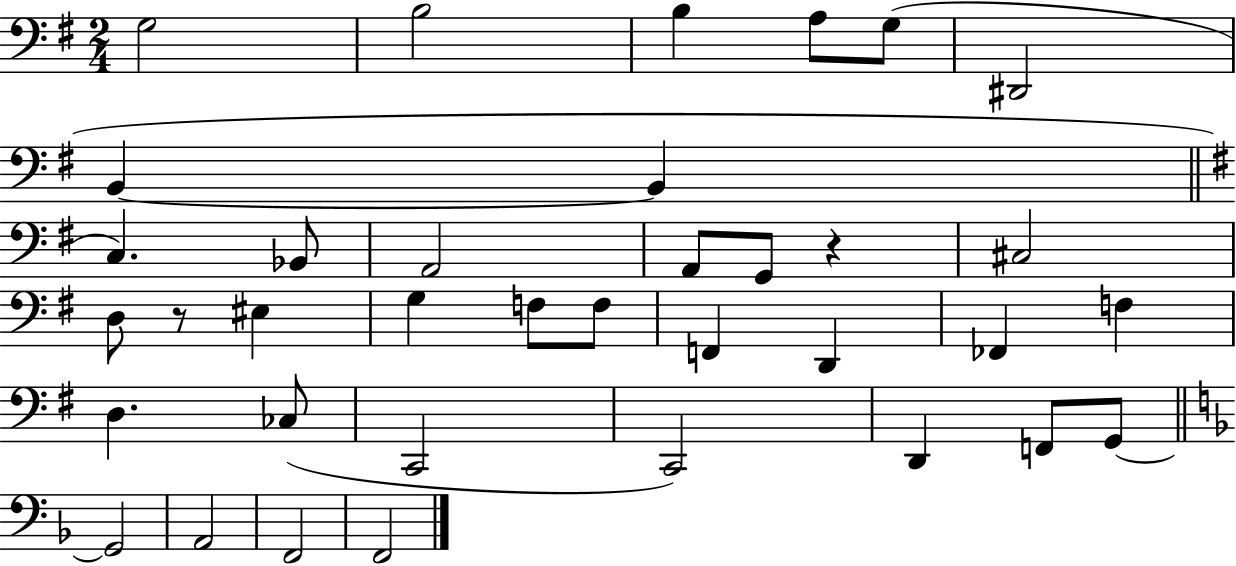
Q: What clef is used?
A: bass